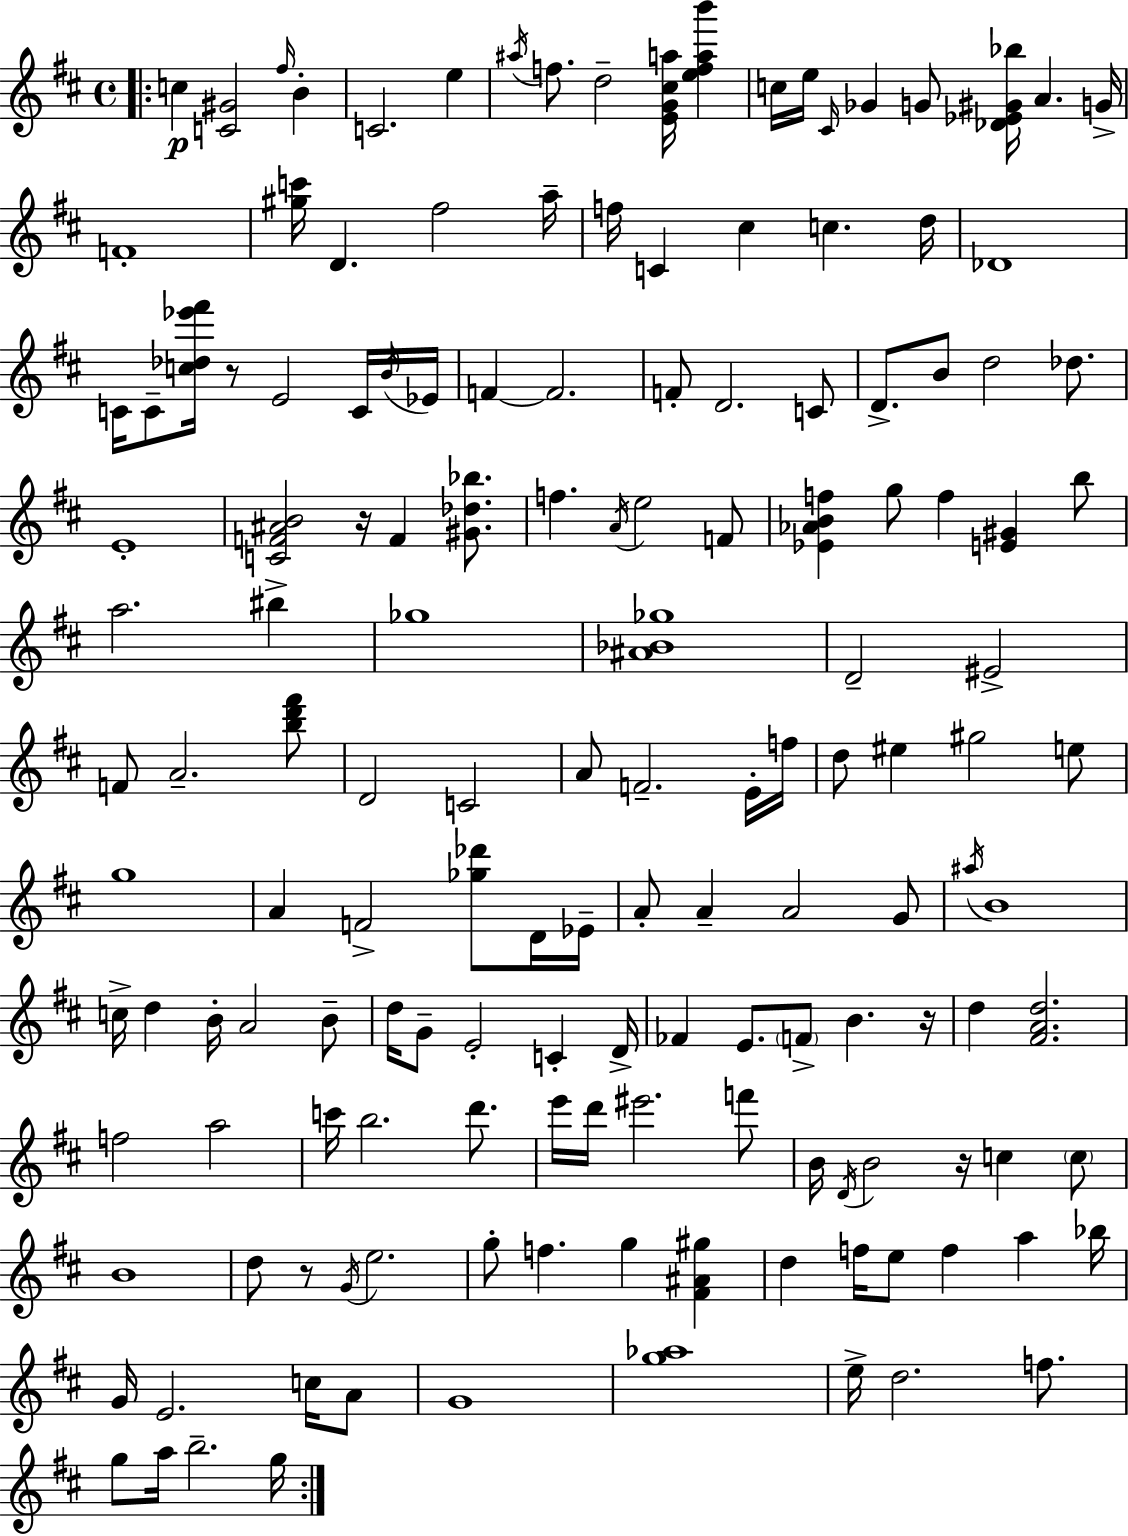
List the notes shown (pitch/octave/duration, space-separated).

C5/q [C4,G#4]/h {F#5/s} B4/q C4/h. E5/q {A#5/s} F5/e. D5/h [E4,G4,C#5,A5]/s [E5,F5,A5,B6]/q C5/s E5/s {C#4/s} Gb4/q G4/e [Db4,Eb4,G#4,Bb5]/s A4/q. G4/s F4/w [G#5,C6]/s D4/q. F#5/h A5/s F5/s C4/q C#5/q C5/q. D5/s Db4/w C4/s C4/e [C5,Db5,Eb6,F#6]/s R/e E4/h C4/s {B4/s} Eb4/s F4/q F4/h. F4/e D4/h. C4/e D4/e. B4/e D5/h Db5/e. E4/w [C4,F4,A#4,B4]/h R/s F4/q [G#4,Db5,Bb5]/e. F5/q. {A4/s} E5/h F4/e [Eb4,Ab4,B4,F5]/q G5/e F5/q [E4,G#4]/q B5/e A5/h. B#5/q Gb5/w [A#4,Bb4,Gb5]/w D4/h E#4/h F4/e A4/h. [B5,D6,F#6]/e D4/h C4/h A4/e F4/h. E4/s F5/s D5/e E#5/q G#5/h E5/e G5/w A4/q F4/h [Gb5,Db6]/e D4/s Eb4/s A4/e A4/q A4/h G4/e {A#5/s} B4/w C5/s D5/q B4/s A4/h B4/e D5/s G4/e E4/h C4/q D4/s Fb4/q E4/e. F4/e B4/q. R/s D5/q [F#4,A4,D5]/h. F5/h A5/h C6/s B5/h. D6/e. E6/s D6/s E#6/h. F6/e B4/s {D4/s} B4/h R/s C5/q C5/e B4/w D5/e R/e {G4/s} E5/h. G5/e F5/q. G5/q [F#4,A#4,G#5]/q D5/q F5/s E5/e F5/q A5/q Bb5/s G4/s E4/h. C5/s A4/e G4/w [G5,Ab5]/w E5/s D5/h. F5/e. G5/e A5/s B5/h. G5/s